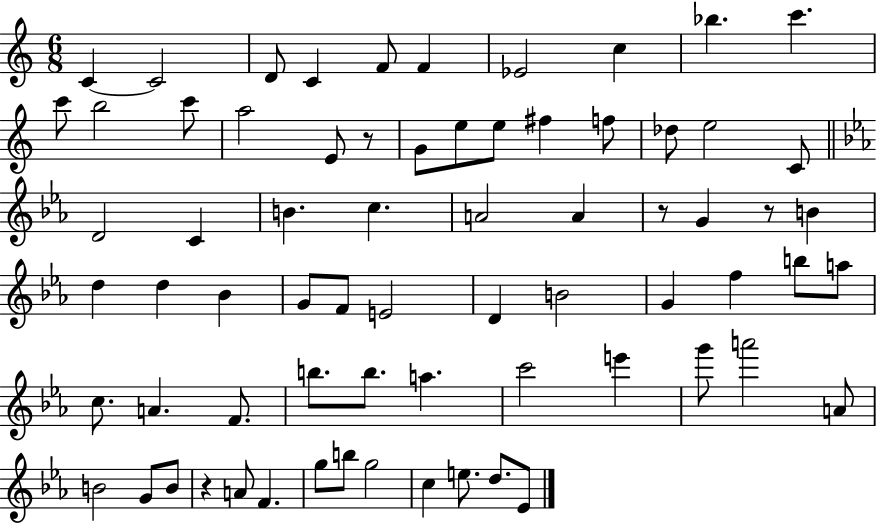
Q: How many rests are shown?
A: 4